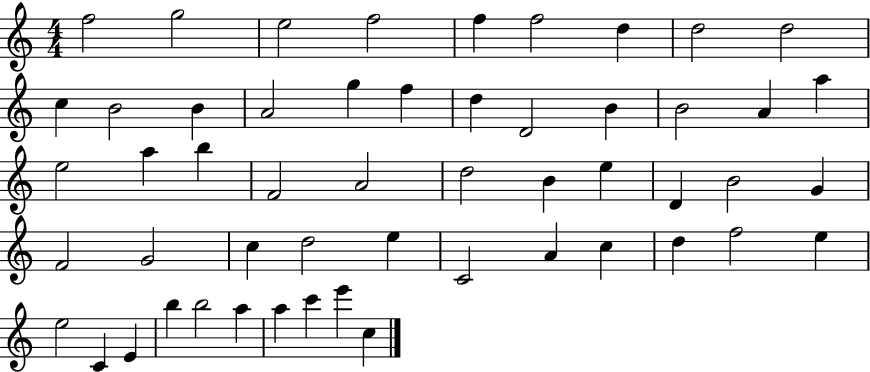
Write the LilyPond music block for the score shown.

{
  \clef treble
  \numericTimeSignature
  \time 4/4
  \key c \major
  f''2 g''2 | e''2 f''2 | f''4 f''2 d''4 | d''2 d''2 | \break c''4 b'2 b'4 | a'2 g''4 f''4 | d''4 d'2 b'4 | b'2 a'4 a''4 | \break e''2 a''4 b''4 | f'2 a'2 | d''2 b'4 e''4 | d'4 b'2 g'4 | \break f'2 g'2 | c''4 d''2 e''4 | c'2 a'4 c''4 | d''4 f''2 e''4 | \break e''2 c'4 e'4 | b''4 b''2 a''4 | a''4 c'''4 e'''4 c''4 | \bar "|."
}